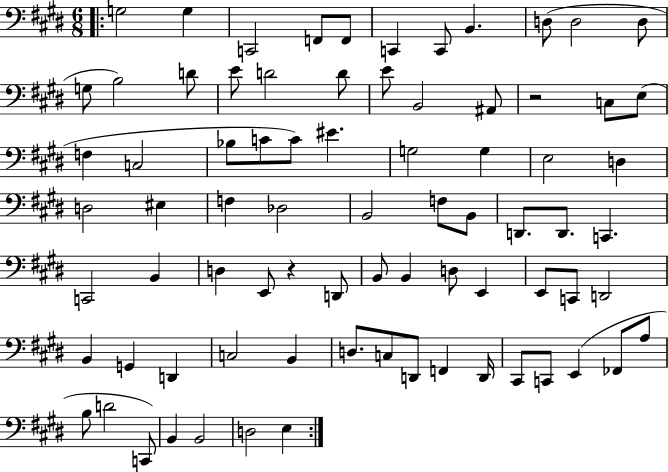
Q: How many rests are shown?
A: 2